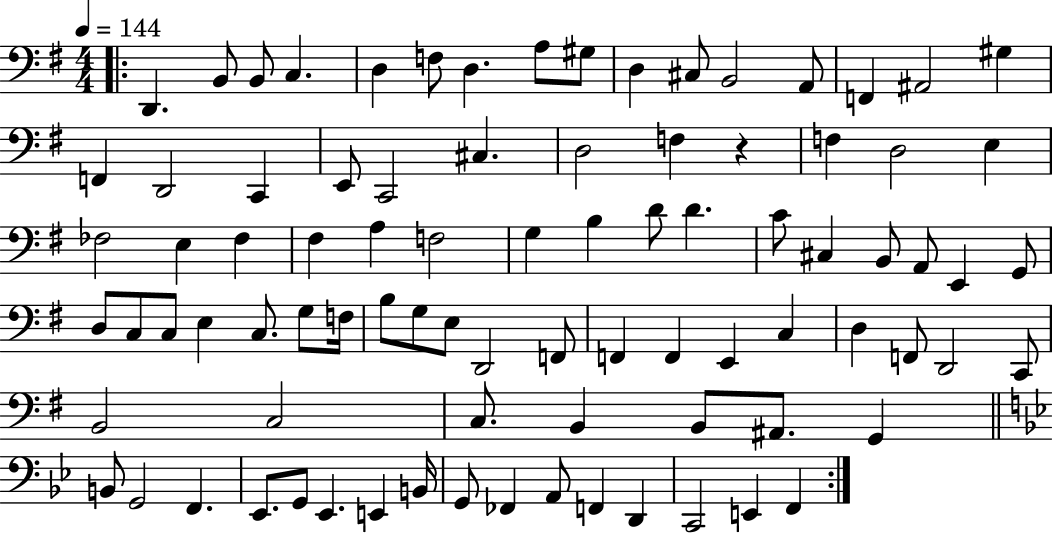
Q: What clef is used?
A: bass